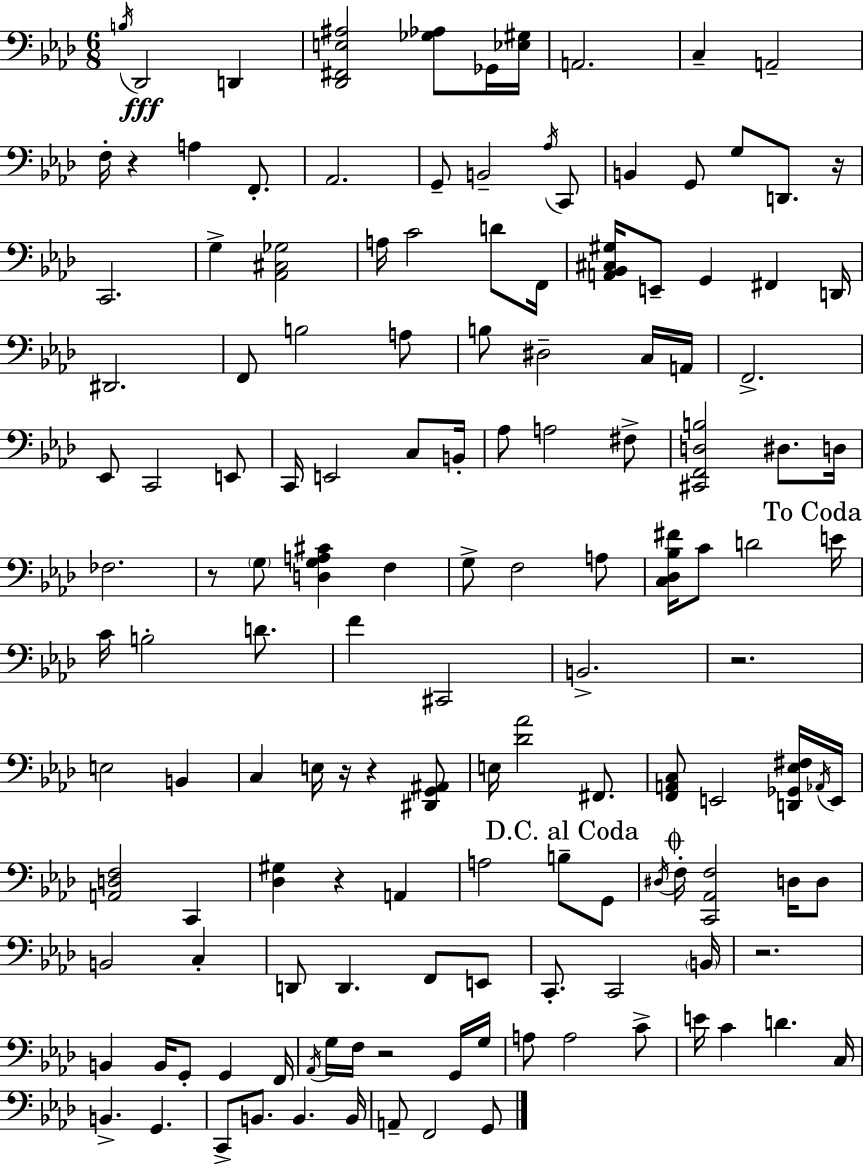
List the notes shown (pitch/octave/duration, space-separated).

{B3/s} Db2/h D2/q [Db2,F#2,E3,A#3]/h [Gb3,Ab3]/e Gb2/s [Eb3,G#3]/s A2/h. C3/q A2/h F3/s R/q A3/q F2/e. Ab2/h. G2/e B2/h {Ab3/s} C2/e B2/q G2/e G3/e D2/e. R/s C2/h. G3/q [Ab2,C#3,Gb3]/h A3/s C4/h D4/e F2/s [A2,Bb2,C#3,G#3]/s E2/e G2/q F#2/q D2/s D#2/h. F2/e B3/h A3/e B3/e D#3/h C3/s A2/s F2/h. Eb2/e C2/h E2/e C2/s E2/h C3/e B2/s Ab3/e A3/h F#3/e [C#2,F2,D3,B3]/h D#3/e. D3/s Fb3/h. R/e G3/e [D3,G3,A3,C#4]/q F3/q G3/e F3/h A3/e [C3,Db3,Bb3,F#4]/s C4/e D4/h E4/s C4/s B3/h D4/e. F4/q C#2/h B2/h. R/h. E3/h B2/q C3/q E3/s R/s R/q [D#2,G2,A#2]/e E3/s [Db4,Ab4]/h F#2/e. [F2,A2,C3]/e E2/h [D2,Gb2,Eb3,F#3]/s {Ab2/s} E2/s [A2,D3,F3]/h C2/q [Db3,G#3]/q R/q A2/q A3/h B3/e G2/e {D#3/s} F3/s [C2,Ab2,F3]/h D3/s D3/e B2/h C3/q D2/e D2/q. F2/e E2/e C2/e. C2/h B2/s R/h. B2/q B2/s G2/e G2/q F2/s {Ab2/s} G3/s F3/s R/h G2/s G3/s A3/e A3/h C4/e E4/s C4/q D4/q. C3/s B2/q. G2/q. C2/e B2/e. B2/q. B2/s A2/e F2/h G2/e